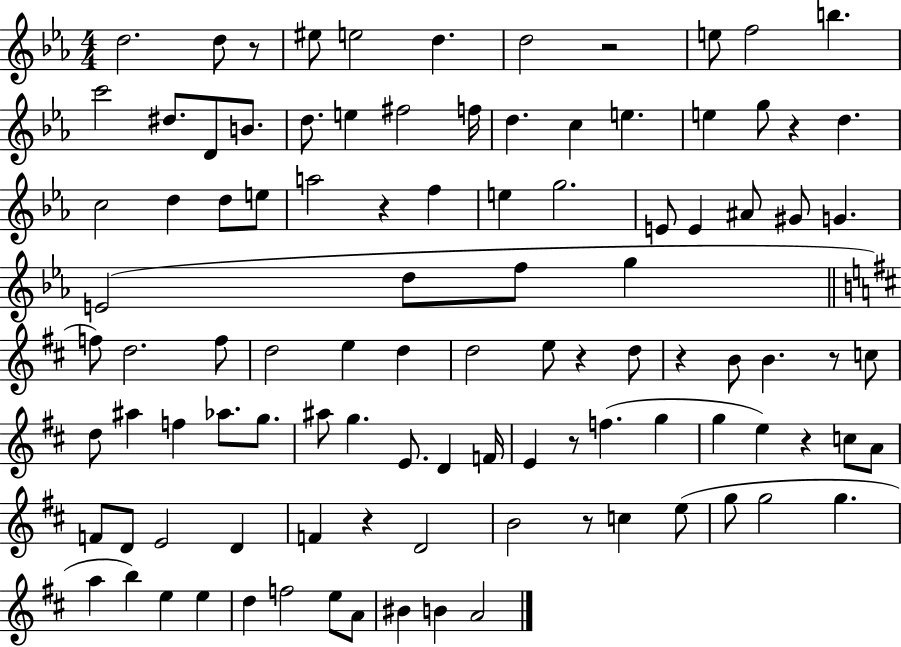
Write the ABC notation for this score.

X:1
T:
M:4/4
L:1/8
K:Eb
d6 d z | ^e =e4 d3 | d4 z4 | =e f4 =b3 |
c'4 ^d3/2 =D =B3/2 | d3/2 =e2 ^f4 =f/2 | d3 c2 =e3 | =e2 g z2 d3 |
c4 d2 d =e | =a4 z2 f2 | =e2 g6 | =E =E2 ^A ^G =G3 |
(=E4 d f g2 ||
K:D
=f) d6 =f | d4 e2 d2 | d4 e z2 d | z2 B B3 z =c |
d ^a2 =f2 _a3/2 g3/2 | ^a g3 E3/2 D2 =F/2 | E2 z (=f3 g2 | g2 e2) z2 =c A |
=F D E4 D2 | =F2 z2 D4 | B4 z =c2 (e | g g4 g3 |
a2 b2) e2 e2 | d2 =f4 e A | ^B2 =B2 A4 |]